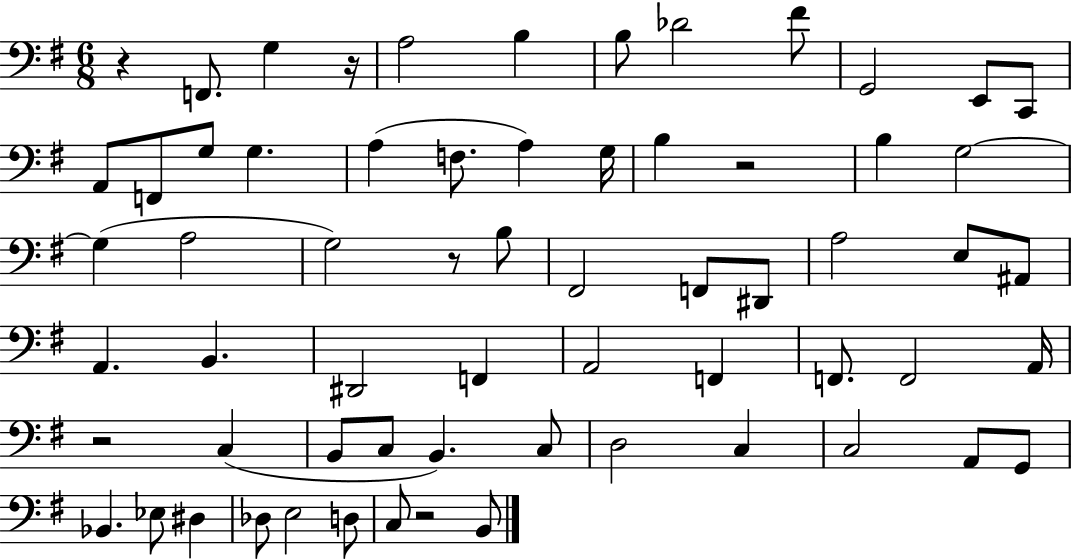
{
  \clef bass
  \numericTimeSignature
  \time 6/8
  \key g \major
  r4 f,8. g4 r16 | a2 b4 | b8 des'2 fis'8 | g,2 e,8 c,8 | \break a,8 f,8 g8 g4. | a4( f8. a4) g16 | b4 r2 | b4 g2~ | \break g4( a2 | g2) r8 b8 | fis,2 f,8 dis,8 | a2 e8 ais,8 | \break a,4. b,4. | dis,2 f,4 | a,2 f,4 | f,8. f,2 a,16 | \break r2 c4( | b,8 c8 b,4.) c8 | d2 c4 | c2 a,8 g,8 | \break bes,4. ees8 dis4 | des8 e2 d8 | c8 r2 b,8 | \bar "|."
}